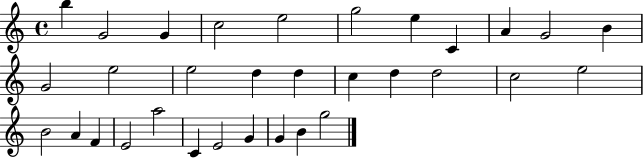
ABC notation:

X:1
T:
M:C
L:1/8
K:C
b2 G4 G2 | c4 e4 | g4 e2 C2 | A2 G4 B2 |
G4 e4 | e4 d2 d2 | c2 d2 d4 | c4 e4 |
B4 A2 F2 | E4 a4 | C2 E4 G2 | G2 B2 g4 |]